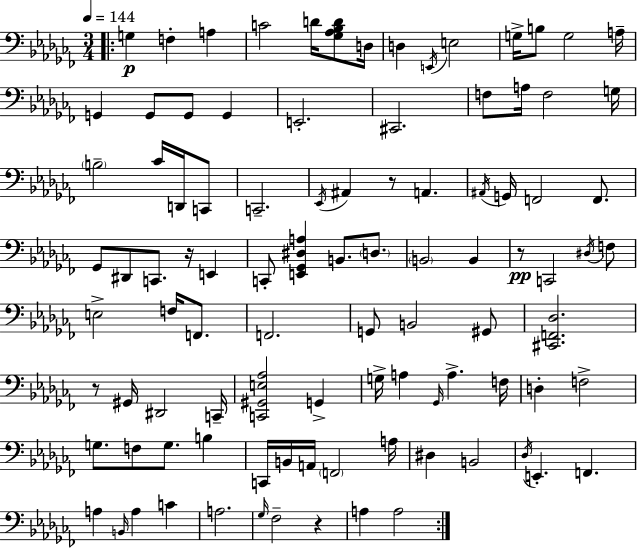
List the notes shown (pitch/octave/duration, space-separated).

G3/q F3/q A3/q C4/h D4/s [Gb3,Ab3,Bb3,D4]/e D3/s D3/q {E2/s} E3/h G3/s B3/e G3/h A3/s G2/q G2/e G2/e G2/q E2/h. C#2/h. F3/e A3/s F3/h G3/s B3/h Cb4/s D2/s C2/e C2/h. {Eb2/s} A#2/q R/e A2/q. {A#2/s} G2/s F2/h F2/e. Gb2/e D#2/e C2/e. R/s E2/q C2/e [E2,Gb2,D#3,A3]/q B2/e. D3/e. B2/h B2/q R/e C2/h {D#3/s} F3/e E3/h F3/s F2/e. F2/h. G2/e B2/h G#2/e [C#2,F2,Db3]/h. R/e G#2/s D#2/h C2/s [C2,G#2,E3,Ab3]/h G2/q G3/s A3/q {Gb2/s} A3/q. F3/s D3/q F3/h G3/e. F3/e G3/e. B3/q C2/s B2/s A2/s F2/h A3/s D#3/q B2/h {Db3/s} E2/q. F2/q. A3/q {B2/s} A3/q C4/q A3/h. {Gb3/s} Fb3/h R/q A3/q A3/h